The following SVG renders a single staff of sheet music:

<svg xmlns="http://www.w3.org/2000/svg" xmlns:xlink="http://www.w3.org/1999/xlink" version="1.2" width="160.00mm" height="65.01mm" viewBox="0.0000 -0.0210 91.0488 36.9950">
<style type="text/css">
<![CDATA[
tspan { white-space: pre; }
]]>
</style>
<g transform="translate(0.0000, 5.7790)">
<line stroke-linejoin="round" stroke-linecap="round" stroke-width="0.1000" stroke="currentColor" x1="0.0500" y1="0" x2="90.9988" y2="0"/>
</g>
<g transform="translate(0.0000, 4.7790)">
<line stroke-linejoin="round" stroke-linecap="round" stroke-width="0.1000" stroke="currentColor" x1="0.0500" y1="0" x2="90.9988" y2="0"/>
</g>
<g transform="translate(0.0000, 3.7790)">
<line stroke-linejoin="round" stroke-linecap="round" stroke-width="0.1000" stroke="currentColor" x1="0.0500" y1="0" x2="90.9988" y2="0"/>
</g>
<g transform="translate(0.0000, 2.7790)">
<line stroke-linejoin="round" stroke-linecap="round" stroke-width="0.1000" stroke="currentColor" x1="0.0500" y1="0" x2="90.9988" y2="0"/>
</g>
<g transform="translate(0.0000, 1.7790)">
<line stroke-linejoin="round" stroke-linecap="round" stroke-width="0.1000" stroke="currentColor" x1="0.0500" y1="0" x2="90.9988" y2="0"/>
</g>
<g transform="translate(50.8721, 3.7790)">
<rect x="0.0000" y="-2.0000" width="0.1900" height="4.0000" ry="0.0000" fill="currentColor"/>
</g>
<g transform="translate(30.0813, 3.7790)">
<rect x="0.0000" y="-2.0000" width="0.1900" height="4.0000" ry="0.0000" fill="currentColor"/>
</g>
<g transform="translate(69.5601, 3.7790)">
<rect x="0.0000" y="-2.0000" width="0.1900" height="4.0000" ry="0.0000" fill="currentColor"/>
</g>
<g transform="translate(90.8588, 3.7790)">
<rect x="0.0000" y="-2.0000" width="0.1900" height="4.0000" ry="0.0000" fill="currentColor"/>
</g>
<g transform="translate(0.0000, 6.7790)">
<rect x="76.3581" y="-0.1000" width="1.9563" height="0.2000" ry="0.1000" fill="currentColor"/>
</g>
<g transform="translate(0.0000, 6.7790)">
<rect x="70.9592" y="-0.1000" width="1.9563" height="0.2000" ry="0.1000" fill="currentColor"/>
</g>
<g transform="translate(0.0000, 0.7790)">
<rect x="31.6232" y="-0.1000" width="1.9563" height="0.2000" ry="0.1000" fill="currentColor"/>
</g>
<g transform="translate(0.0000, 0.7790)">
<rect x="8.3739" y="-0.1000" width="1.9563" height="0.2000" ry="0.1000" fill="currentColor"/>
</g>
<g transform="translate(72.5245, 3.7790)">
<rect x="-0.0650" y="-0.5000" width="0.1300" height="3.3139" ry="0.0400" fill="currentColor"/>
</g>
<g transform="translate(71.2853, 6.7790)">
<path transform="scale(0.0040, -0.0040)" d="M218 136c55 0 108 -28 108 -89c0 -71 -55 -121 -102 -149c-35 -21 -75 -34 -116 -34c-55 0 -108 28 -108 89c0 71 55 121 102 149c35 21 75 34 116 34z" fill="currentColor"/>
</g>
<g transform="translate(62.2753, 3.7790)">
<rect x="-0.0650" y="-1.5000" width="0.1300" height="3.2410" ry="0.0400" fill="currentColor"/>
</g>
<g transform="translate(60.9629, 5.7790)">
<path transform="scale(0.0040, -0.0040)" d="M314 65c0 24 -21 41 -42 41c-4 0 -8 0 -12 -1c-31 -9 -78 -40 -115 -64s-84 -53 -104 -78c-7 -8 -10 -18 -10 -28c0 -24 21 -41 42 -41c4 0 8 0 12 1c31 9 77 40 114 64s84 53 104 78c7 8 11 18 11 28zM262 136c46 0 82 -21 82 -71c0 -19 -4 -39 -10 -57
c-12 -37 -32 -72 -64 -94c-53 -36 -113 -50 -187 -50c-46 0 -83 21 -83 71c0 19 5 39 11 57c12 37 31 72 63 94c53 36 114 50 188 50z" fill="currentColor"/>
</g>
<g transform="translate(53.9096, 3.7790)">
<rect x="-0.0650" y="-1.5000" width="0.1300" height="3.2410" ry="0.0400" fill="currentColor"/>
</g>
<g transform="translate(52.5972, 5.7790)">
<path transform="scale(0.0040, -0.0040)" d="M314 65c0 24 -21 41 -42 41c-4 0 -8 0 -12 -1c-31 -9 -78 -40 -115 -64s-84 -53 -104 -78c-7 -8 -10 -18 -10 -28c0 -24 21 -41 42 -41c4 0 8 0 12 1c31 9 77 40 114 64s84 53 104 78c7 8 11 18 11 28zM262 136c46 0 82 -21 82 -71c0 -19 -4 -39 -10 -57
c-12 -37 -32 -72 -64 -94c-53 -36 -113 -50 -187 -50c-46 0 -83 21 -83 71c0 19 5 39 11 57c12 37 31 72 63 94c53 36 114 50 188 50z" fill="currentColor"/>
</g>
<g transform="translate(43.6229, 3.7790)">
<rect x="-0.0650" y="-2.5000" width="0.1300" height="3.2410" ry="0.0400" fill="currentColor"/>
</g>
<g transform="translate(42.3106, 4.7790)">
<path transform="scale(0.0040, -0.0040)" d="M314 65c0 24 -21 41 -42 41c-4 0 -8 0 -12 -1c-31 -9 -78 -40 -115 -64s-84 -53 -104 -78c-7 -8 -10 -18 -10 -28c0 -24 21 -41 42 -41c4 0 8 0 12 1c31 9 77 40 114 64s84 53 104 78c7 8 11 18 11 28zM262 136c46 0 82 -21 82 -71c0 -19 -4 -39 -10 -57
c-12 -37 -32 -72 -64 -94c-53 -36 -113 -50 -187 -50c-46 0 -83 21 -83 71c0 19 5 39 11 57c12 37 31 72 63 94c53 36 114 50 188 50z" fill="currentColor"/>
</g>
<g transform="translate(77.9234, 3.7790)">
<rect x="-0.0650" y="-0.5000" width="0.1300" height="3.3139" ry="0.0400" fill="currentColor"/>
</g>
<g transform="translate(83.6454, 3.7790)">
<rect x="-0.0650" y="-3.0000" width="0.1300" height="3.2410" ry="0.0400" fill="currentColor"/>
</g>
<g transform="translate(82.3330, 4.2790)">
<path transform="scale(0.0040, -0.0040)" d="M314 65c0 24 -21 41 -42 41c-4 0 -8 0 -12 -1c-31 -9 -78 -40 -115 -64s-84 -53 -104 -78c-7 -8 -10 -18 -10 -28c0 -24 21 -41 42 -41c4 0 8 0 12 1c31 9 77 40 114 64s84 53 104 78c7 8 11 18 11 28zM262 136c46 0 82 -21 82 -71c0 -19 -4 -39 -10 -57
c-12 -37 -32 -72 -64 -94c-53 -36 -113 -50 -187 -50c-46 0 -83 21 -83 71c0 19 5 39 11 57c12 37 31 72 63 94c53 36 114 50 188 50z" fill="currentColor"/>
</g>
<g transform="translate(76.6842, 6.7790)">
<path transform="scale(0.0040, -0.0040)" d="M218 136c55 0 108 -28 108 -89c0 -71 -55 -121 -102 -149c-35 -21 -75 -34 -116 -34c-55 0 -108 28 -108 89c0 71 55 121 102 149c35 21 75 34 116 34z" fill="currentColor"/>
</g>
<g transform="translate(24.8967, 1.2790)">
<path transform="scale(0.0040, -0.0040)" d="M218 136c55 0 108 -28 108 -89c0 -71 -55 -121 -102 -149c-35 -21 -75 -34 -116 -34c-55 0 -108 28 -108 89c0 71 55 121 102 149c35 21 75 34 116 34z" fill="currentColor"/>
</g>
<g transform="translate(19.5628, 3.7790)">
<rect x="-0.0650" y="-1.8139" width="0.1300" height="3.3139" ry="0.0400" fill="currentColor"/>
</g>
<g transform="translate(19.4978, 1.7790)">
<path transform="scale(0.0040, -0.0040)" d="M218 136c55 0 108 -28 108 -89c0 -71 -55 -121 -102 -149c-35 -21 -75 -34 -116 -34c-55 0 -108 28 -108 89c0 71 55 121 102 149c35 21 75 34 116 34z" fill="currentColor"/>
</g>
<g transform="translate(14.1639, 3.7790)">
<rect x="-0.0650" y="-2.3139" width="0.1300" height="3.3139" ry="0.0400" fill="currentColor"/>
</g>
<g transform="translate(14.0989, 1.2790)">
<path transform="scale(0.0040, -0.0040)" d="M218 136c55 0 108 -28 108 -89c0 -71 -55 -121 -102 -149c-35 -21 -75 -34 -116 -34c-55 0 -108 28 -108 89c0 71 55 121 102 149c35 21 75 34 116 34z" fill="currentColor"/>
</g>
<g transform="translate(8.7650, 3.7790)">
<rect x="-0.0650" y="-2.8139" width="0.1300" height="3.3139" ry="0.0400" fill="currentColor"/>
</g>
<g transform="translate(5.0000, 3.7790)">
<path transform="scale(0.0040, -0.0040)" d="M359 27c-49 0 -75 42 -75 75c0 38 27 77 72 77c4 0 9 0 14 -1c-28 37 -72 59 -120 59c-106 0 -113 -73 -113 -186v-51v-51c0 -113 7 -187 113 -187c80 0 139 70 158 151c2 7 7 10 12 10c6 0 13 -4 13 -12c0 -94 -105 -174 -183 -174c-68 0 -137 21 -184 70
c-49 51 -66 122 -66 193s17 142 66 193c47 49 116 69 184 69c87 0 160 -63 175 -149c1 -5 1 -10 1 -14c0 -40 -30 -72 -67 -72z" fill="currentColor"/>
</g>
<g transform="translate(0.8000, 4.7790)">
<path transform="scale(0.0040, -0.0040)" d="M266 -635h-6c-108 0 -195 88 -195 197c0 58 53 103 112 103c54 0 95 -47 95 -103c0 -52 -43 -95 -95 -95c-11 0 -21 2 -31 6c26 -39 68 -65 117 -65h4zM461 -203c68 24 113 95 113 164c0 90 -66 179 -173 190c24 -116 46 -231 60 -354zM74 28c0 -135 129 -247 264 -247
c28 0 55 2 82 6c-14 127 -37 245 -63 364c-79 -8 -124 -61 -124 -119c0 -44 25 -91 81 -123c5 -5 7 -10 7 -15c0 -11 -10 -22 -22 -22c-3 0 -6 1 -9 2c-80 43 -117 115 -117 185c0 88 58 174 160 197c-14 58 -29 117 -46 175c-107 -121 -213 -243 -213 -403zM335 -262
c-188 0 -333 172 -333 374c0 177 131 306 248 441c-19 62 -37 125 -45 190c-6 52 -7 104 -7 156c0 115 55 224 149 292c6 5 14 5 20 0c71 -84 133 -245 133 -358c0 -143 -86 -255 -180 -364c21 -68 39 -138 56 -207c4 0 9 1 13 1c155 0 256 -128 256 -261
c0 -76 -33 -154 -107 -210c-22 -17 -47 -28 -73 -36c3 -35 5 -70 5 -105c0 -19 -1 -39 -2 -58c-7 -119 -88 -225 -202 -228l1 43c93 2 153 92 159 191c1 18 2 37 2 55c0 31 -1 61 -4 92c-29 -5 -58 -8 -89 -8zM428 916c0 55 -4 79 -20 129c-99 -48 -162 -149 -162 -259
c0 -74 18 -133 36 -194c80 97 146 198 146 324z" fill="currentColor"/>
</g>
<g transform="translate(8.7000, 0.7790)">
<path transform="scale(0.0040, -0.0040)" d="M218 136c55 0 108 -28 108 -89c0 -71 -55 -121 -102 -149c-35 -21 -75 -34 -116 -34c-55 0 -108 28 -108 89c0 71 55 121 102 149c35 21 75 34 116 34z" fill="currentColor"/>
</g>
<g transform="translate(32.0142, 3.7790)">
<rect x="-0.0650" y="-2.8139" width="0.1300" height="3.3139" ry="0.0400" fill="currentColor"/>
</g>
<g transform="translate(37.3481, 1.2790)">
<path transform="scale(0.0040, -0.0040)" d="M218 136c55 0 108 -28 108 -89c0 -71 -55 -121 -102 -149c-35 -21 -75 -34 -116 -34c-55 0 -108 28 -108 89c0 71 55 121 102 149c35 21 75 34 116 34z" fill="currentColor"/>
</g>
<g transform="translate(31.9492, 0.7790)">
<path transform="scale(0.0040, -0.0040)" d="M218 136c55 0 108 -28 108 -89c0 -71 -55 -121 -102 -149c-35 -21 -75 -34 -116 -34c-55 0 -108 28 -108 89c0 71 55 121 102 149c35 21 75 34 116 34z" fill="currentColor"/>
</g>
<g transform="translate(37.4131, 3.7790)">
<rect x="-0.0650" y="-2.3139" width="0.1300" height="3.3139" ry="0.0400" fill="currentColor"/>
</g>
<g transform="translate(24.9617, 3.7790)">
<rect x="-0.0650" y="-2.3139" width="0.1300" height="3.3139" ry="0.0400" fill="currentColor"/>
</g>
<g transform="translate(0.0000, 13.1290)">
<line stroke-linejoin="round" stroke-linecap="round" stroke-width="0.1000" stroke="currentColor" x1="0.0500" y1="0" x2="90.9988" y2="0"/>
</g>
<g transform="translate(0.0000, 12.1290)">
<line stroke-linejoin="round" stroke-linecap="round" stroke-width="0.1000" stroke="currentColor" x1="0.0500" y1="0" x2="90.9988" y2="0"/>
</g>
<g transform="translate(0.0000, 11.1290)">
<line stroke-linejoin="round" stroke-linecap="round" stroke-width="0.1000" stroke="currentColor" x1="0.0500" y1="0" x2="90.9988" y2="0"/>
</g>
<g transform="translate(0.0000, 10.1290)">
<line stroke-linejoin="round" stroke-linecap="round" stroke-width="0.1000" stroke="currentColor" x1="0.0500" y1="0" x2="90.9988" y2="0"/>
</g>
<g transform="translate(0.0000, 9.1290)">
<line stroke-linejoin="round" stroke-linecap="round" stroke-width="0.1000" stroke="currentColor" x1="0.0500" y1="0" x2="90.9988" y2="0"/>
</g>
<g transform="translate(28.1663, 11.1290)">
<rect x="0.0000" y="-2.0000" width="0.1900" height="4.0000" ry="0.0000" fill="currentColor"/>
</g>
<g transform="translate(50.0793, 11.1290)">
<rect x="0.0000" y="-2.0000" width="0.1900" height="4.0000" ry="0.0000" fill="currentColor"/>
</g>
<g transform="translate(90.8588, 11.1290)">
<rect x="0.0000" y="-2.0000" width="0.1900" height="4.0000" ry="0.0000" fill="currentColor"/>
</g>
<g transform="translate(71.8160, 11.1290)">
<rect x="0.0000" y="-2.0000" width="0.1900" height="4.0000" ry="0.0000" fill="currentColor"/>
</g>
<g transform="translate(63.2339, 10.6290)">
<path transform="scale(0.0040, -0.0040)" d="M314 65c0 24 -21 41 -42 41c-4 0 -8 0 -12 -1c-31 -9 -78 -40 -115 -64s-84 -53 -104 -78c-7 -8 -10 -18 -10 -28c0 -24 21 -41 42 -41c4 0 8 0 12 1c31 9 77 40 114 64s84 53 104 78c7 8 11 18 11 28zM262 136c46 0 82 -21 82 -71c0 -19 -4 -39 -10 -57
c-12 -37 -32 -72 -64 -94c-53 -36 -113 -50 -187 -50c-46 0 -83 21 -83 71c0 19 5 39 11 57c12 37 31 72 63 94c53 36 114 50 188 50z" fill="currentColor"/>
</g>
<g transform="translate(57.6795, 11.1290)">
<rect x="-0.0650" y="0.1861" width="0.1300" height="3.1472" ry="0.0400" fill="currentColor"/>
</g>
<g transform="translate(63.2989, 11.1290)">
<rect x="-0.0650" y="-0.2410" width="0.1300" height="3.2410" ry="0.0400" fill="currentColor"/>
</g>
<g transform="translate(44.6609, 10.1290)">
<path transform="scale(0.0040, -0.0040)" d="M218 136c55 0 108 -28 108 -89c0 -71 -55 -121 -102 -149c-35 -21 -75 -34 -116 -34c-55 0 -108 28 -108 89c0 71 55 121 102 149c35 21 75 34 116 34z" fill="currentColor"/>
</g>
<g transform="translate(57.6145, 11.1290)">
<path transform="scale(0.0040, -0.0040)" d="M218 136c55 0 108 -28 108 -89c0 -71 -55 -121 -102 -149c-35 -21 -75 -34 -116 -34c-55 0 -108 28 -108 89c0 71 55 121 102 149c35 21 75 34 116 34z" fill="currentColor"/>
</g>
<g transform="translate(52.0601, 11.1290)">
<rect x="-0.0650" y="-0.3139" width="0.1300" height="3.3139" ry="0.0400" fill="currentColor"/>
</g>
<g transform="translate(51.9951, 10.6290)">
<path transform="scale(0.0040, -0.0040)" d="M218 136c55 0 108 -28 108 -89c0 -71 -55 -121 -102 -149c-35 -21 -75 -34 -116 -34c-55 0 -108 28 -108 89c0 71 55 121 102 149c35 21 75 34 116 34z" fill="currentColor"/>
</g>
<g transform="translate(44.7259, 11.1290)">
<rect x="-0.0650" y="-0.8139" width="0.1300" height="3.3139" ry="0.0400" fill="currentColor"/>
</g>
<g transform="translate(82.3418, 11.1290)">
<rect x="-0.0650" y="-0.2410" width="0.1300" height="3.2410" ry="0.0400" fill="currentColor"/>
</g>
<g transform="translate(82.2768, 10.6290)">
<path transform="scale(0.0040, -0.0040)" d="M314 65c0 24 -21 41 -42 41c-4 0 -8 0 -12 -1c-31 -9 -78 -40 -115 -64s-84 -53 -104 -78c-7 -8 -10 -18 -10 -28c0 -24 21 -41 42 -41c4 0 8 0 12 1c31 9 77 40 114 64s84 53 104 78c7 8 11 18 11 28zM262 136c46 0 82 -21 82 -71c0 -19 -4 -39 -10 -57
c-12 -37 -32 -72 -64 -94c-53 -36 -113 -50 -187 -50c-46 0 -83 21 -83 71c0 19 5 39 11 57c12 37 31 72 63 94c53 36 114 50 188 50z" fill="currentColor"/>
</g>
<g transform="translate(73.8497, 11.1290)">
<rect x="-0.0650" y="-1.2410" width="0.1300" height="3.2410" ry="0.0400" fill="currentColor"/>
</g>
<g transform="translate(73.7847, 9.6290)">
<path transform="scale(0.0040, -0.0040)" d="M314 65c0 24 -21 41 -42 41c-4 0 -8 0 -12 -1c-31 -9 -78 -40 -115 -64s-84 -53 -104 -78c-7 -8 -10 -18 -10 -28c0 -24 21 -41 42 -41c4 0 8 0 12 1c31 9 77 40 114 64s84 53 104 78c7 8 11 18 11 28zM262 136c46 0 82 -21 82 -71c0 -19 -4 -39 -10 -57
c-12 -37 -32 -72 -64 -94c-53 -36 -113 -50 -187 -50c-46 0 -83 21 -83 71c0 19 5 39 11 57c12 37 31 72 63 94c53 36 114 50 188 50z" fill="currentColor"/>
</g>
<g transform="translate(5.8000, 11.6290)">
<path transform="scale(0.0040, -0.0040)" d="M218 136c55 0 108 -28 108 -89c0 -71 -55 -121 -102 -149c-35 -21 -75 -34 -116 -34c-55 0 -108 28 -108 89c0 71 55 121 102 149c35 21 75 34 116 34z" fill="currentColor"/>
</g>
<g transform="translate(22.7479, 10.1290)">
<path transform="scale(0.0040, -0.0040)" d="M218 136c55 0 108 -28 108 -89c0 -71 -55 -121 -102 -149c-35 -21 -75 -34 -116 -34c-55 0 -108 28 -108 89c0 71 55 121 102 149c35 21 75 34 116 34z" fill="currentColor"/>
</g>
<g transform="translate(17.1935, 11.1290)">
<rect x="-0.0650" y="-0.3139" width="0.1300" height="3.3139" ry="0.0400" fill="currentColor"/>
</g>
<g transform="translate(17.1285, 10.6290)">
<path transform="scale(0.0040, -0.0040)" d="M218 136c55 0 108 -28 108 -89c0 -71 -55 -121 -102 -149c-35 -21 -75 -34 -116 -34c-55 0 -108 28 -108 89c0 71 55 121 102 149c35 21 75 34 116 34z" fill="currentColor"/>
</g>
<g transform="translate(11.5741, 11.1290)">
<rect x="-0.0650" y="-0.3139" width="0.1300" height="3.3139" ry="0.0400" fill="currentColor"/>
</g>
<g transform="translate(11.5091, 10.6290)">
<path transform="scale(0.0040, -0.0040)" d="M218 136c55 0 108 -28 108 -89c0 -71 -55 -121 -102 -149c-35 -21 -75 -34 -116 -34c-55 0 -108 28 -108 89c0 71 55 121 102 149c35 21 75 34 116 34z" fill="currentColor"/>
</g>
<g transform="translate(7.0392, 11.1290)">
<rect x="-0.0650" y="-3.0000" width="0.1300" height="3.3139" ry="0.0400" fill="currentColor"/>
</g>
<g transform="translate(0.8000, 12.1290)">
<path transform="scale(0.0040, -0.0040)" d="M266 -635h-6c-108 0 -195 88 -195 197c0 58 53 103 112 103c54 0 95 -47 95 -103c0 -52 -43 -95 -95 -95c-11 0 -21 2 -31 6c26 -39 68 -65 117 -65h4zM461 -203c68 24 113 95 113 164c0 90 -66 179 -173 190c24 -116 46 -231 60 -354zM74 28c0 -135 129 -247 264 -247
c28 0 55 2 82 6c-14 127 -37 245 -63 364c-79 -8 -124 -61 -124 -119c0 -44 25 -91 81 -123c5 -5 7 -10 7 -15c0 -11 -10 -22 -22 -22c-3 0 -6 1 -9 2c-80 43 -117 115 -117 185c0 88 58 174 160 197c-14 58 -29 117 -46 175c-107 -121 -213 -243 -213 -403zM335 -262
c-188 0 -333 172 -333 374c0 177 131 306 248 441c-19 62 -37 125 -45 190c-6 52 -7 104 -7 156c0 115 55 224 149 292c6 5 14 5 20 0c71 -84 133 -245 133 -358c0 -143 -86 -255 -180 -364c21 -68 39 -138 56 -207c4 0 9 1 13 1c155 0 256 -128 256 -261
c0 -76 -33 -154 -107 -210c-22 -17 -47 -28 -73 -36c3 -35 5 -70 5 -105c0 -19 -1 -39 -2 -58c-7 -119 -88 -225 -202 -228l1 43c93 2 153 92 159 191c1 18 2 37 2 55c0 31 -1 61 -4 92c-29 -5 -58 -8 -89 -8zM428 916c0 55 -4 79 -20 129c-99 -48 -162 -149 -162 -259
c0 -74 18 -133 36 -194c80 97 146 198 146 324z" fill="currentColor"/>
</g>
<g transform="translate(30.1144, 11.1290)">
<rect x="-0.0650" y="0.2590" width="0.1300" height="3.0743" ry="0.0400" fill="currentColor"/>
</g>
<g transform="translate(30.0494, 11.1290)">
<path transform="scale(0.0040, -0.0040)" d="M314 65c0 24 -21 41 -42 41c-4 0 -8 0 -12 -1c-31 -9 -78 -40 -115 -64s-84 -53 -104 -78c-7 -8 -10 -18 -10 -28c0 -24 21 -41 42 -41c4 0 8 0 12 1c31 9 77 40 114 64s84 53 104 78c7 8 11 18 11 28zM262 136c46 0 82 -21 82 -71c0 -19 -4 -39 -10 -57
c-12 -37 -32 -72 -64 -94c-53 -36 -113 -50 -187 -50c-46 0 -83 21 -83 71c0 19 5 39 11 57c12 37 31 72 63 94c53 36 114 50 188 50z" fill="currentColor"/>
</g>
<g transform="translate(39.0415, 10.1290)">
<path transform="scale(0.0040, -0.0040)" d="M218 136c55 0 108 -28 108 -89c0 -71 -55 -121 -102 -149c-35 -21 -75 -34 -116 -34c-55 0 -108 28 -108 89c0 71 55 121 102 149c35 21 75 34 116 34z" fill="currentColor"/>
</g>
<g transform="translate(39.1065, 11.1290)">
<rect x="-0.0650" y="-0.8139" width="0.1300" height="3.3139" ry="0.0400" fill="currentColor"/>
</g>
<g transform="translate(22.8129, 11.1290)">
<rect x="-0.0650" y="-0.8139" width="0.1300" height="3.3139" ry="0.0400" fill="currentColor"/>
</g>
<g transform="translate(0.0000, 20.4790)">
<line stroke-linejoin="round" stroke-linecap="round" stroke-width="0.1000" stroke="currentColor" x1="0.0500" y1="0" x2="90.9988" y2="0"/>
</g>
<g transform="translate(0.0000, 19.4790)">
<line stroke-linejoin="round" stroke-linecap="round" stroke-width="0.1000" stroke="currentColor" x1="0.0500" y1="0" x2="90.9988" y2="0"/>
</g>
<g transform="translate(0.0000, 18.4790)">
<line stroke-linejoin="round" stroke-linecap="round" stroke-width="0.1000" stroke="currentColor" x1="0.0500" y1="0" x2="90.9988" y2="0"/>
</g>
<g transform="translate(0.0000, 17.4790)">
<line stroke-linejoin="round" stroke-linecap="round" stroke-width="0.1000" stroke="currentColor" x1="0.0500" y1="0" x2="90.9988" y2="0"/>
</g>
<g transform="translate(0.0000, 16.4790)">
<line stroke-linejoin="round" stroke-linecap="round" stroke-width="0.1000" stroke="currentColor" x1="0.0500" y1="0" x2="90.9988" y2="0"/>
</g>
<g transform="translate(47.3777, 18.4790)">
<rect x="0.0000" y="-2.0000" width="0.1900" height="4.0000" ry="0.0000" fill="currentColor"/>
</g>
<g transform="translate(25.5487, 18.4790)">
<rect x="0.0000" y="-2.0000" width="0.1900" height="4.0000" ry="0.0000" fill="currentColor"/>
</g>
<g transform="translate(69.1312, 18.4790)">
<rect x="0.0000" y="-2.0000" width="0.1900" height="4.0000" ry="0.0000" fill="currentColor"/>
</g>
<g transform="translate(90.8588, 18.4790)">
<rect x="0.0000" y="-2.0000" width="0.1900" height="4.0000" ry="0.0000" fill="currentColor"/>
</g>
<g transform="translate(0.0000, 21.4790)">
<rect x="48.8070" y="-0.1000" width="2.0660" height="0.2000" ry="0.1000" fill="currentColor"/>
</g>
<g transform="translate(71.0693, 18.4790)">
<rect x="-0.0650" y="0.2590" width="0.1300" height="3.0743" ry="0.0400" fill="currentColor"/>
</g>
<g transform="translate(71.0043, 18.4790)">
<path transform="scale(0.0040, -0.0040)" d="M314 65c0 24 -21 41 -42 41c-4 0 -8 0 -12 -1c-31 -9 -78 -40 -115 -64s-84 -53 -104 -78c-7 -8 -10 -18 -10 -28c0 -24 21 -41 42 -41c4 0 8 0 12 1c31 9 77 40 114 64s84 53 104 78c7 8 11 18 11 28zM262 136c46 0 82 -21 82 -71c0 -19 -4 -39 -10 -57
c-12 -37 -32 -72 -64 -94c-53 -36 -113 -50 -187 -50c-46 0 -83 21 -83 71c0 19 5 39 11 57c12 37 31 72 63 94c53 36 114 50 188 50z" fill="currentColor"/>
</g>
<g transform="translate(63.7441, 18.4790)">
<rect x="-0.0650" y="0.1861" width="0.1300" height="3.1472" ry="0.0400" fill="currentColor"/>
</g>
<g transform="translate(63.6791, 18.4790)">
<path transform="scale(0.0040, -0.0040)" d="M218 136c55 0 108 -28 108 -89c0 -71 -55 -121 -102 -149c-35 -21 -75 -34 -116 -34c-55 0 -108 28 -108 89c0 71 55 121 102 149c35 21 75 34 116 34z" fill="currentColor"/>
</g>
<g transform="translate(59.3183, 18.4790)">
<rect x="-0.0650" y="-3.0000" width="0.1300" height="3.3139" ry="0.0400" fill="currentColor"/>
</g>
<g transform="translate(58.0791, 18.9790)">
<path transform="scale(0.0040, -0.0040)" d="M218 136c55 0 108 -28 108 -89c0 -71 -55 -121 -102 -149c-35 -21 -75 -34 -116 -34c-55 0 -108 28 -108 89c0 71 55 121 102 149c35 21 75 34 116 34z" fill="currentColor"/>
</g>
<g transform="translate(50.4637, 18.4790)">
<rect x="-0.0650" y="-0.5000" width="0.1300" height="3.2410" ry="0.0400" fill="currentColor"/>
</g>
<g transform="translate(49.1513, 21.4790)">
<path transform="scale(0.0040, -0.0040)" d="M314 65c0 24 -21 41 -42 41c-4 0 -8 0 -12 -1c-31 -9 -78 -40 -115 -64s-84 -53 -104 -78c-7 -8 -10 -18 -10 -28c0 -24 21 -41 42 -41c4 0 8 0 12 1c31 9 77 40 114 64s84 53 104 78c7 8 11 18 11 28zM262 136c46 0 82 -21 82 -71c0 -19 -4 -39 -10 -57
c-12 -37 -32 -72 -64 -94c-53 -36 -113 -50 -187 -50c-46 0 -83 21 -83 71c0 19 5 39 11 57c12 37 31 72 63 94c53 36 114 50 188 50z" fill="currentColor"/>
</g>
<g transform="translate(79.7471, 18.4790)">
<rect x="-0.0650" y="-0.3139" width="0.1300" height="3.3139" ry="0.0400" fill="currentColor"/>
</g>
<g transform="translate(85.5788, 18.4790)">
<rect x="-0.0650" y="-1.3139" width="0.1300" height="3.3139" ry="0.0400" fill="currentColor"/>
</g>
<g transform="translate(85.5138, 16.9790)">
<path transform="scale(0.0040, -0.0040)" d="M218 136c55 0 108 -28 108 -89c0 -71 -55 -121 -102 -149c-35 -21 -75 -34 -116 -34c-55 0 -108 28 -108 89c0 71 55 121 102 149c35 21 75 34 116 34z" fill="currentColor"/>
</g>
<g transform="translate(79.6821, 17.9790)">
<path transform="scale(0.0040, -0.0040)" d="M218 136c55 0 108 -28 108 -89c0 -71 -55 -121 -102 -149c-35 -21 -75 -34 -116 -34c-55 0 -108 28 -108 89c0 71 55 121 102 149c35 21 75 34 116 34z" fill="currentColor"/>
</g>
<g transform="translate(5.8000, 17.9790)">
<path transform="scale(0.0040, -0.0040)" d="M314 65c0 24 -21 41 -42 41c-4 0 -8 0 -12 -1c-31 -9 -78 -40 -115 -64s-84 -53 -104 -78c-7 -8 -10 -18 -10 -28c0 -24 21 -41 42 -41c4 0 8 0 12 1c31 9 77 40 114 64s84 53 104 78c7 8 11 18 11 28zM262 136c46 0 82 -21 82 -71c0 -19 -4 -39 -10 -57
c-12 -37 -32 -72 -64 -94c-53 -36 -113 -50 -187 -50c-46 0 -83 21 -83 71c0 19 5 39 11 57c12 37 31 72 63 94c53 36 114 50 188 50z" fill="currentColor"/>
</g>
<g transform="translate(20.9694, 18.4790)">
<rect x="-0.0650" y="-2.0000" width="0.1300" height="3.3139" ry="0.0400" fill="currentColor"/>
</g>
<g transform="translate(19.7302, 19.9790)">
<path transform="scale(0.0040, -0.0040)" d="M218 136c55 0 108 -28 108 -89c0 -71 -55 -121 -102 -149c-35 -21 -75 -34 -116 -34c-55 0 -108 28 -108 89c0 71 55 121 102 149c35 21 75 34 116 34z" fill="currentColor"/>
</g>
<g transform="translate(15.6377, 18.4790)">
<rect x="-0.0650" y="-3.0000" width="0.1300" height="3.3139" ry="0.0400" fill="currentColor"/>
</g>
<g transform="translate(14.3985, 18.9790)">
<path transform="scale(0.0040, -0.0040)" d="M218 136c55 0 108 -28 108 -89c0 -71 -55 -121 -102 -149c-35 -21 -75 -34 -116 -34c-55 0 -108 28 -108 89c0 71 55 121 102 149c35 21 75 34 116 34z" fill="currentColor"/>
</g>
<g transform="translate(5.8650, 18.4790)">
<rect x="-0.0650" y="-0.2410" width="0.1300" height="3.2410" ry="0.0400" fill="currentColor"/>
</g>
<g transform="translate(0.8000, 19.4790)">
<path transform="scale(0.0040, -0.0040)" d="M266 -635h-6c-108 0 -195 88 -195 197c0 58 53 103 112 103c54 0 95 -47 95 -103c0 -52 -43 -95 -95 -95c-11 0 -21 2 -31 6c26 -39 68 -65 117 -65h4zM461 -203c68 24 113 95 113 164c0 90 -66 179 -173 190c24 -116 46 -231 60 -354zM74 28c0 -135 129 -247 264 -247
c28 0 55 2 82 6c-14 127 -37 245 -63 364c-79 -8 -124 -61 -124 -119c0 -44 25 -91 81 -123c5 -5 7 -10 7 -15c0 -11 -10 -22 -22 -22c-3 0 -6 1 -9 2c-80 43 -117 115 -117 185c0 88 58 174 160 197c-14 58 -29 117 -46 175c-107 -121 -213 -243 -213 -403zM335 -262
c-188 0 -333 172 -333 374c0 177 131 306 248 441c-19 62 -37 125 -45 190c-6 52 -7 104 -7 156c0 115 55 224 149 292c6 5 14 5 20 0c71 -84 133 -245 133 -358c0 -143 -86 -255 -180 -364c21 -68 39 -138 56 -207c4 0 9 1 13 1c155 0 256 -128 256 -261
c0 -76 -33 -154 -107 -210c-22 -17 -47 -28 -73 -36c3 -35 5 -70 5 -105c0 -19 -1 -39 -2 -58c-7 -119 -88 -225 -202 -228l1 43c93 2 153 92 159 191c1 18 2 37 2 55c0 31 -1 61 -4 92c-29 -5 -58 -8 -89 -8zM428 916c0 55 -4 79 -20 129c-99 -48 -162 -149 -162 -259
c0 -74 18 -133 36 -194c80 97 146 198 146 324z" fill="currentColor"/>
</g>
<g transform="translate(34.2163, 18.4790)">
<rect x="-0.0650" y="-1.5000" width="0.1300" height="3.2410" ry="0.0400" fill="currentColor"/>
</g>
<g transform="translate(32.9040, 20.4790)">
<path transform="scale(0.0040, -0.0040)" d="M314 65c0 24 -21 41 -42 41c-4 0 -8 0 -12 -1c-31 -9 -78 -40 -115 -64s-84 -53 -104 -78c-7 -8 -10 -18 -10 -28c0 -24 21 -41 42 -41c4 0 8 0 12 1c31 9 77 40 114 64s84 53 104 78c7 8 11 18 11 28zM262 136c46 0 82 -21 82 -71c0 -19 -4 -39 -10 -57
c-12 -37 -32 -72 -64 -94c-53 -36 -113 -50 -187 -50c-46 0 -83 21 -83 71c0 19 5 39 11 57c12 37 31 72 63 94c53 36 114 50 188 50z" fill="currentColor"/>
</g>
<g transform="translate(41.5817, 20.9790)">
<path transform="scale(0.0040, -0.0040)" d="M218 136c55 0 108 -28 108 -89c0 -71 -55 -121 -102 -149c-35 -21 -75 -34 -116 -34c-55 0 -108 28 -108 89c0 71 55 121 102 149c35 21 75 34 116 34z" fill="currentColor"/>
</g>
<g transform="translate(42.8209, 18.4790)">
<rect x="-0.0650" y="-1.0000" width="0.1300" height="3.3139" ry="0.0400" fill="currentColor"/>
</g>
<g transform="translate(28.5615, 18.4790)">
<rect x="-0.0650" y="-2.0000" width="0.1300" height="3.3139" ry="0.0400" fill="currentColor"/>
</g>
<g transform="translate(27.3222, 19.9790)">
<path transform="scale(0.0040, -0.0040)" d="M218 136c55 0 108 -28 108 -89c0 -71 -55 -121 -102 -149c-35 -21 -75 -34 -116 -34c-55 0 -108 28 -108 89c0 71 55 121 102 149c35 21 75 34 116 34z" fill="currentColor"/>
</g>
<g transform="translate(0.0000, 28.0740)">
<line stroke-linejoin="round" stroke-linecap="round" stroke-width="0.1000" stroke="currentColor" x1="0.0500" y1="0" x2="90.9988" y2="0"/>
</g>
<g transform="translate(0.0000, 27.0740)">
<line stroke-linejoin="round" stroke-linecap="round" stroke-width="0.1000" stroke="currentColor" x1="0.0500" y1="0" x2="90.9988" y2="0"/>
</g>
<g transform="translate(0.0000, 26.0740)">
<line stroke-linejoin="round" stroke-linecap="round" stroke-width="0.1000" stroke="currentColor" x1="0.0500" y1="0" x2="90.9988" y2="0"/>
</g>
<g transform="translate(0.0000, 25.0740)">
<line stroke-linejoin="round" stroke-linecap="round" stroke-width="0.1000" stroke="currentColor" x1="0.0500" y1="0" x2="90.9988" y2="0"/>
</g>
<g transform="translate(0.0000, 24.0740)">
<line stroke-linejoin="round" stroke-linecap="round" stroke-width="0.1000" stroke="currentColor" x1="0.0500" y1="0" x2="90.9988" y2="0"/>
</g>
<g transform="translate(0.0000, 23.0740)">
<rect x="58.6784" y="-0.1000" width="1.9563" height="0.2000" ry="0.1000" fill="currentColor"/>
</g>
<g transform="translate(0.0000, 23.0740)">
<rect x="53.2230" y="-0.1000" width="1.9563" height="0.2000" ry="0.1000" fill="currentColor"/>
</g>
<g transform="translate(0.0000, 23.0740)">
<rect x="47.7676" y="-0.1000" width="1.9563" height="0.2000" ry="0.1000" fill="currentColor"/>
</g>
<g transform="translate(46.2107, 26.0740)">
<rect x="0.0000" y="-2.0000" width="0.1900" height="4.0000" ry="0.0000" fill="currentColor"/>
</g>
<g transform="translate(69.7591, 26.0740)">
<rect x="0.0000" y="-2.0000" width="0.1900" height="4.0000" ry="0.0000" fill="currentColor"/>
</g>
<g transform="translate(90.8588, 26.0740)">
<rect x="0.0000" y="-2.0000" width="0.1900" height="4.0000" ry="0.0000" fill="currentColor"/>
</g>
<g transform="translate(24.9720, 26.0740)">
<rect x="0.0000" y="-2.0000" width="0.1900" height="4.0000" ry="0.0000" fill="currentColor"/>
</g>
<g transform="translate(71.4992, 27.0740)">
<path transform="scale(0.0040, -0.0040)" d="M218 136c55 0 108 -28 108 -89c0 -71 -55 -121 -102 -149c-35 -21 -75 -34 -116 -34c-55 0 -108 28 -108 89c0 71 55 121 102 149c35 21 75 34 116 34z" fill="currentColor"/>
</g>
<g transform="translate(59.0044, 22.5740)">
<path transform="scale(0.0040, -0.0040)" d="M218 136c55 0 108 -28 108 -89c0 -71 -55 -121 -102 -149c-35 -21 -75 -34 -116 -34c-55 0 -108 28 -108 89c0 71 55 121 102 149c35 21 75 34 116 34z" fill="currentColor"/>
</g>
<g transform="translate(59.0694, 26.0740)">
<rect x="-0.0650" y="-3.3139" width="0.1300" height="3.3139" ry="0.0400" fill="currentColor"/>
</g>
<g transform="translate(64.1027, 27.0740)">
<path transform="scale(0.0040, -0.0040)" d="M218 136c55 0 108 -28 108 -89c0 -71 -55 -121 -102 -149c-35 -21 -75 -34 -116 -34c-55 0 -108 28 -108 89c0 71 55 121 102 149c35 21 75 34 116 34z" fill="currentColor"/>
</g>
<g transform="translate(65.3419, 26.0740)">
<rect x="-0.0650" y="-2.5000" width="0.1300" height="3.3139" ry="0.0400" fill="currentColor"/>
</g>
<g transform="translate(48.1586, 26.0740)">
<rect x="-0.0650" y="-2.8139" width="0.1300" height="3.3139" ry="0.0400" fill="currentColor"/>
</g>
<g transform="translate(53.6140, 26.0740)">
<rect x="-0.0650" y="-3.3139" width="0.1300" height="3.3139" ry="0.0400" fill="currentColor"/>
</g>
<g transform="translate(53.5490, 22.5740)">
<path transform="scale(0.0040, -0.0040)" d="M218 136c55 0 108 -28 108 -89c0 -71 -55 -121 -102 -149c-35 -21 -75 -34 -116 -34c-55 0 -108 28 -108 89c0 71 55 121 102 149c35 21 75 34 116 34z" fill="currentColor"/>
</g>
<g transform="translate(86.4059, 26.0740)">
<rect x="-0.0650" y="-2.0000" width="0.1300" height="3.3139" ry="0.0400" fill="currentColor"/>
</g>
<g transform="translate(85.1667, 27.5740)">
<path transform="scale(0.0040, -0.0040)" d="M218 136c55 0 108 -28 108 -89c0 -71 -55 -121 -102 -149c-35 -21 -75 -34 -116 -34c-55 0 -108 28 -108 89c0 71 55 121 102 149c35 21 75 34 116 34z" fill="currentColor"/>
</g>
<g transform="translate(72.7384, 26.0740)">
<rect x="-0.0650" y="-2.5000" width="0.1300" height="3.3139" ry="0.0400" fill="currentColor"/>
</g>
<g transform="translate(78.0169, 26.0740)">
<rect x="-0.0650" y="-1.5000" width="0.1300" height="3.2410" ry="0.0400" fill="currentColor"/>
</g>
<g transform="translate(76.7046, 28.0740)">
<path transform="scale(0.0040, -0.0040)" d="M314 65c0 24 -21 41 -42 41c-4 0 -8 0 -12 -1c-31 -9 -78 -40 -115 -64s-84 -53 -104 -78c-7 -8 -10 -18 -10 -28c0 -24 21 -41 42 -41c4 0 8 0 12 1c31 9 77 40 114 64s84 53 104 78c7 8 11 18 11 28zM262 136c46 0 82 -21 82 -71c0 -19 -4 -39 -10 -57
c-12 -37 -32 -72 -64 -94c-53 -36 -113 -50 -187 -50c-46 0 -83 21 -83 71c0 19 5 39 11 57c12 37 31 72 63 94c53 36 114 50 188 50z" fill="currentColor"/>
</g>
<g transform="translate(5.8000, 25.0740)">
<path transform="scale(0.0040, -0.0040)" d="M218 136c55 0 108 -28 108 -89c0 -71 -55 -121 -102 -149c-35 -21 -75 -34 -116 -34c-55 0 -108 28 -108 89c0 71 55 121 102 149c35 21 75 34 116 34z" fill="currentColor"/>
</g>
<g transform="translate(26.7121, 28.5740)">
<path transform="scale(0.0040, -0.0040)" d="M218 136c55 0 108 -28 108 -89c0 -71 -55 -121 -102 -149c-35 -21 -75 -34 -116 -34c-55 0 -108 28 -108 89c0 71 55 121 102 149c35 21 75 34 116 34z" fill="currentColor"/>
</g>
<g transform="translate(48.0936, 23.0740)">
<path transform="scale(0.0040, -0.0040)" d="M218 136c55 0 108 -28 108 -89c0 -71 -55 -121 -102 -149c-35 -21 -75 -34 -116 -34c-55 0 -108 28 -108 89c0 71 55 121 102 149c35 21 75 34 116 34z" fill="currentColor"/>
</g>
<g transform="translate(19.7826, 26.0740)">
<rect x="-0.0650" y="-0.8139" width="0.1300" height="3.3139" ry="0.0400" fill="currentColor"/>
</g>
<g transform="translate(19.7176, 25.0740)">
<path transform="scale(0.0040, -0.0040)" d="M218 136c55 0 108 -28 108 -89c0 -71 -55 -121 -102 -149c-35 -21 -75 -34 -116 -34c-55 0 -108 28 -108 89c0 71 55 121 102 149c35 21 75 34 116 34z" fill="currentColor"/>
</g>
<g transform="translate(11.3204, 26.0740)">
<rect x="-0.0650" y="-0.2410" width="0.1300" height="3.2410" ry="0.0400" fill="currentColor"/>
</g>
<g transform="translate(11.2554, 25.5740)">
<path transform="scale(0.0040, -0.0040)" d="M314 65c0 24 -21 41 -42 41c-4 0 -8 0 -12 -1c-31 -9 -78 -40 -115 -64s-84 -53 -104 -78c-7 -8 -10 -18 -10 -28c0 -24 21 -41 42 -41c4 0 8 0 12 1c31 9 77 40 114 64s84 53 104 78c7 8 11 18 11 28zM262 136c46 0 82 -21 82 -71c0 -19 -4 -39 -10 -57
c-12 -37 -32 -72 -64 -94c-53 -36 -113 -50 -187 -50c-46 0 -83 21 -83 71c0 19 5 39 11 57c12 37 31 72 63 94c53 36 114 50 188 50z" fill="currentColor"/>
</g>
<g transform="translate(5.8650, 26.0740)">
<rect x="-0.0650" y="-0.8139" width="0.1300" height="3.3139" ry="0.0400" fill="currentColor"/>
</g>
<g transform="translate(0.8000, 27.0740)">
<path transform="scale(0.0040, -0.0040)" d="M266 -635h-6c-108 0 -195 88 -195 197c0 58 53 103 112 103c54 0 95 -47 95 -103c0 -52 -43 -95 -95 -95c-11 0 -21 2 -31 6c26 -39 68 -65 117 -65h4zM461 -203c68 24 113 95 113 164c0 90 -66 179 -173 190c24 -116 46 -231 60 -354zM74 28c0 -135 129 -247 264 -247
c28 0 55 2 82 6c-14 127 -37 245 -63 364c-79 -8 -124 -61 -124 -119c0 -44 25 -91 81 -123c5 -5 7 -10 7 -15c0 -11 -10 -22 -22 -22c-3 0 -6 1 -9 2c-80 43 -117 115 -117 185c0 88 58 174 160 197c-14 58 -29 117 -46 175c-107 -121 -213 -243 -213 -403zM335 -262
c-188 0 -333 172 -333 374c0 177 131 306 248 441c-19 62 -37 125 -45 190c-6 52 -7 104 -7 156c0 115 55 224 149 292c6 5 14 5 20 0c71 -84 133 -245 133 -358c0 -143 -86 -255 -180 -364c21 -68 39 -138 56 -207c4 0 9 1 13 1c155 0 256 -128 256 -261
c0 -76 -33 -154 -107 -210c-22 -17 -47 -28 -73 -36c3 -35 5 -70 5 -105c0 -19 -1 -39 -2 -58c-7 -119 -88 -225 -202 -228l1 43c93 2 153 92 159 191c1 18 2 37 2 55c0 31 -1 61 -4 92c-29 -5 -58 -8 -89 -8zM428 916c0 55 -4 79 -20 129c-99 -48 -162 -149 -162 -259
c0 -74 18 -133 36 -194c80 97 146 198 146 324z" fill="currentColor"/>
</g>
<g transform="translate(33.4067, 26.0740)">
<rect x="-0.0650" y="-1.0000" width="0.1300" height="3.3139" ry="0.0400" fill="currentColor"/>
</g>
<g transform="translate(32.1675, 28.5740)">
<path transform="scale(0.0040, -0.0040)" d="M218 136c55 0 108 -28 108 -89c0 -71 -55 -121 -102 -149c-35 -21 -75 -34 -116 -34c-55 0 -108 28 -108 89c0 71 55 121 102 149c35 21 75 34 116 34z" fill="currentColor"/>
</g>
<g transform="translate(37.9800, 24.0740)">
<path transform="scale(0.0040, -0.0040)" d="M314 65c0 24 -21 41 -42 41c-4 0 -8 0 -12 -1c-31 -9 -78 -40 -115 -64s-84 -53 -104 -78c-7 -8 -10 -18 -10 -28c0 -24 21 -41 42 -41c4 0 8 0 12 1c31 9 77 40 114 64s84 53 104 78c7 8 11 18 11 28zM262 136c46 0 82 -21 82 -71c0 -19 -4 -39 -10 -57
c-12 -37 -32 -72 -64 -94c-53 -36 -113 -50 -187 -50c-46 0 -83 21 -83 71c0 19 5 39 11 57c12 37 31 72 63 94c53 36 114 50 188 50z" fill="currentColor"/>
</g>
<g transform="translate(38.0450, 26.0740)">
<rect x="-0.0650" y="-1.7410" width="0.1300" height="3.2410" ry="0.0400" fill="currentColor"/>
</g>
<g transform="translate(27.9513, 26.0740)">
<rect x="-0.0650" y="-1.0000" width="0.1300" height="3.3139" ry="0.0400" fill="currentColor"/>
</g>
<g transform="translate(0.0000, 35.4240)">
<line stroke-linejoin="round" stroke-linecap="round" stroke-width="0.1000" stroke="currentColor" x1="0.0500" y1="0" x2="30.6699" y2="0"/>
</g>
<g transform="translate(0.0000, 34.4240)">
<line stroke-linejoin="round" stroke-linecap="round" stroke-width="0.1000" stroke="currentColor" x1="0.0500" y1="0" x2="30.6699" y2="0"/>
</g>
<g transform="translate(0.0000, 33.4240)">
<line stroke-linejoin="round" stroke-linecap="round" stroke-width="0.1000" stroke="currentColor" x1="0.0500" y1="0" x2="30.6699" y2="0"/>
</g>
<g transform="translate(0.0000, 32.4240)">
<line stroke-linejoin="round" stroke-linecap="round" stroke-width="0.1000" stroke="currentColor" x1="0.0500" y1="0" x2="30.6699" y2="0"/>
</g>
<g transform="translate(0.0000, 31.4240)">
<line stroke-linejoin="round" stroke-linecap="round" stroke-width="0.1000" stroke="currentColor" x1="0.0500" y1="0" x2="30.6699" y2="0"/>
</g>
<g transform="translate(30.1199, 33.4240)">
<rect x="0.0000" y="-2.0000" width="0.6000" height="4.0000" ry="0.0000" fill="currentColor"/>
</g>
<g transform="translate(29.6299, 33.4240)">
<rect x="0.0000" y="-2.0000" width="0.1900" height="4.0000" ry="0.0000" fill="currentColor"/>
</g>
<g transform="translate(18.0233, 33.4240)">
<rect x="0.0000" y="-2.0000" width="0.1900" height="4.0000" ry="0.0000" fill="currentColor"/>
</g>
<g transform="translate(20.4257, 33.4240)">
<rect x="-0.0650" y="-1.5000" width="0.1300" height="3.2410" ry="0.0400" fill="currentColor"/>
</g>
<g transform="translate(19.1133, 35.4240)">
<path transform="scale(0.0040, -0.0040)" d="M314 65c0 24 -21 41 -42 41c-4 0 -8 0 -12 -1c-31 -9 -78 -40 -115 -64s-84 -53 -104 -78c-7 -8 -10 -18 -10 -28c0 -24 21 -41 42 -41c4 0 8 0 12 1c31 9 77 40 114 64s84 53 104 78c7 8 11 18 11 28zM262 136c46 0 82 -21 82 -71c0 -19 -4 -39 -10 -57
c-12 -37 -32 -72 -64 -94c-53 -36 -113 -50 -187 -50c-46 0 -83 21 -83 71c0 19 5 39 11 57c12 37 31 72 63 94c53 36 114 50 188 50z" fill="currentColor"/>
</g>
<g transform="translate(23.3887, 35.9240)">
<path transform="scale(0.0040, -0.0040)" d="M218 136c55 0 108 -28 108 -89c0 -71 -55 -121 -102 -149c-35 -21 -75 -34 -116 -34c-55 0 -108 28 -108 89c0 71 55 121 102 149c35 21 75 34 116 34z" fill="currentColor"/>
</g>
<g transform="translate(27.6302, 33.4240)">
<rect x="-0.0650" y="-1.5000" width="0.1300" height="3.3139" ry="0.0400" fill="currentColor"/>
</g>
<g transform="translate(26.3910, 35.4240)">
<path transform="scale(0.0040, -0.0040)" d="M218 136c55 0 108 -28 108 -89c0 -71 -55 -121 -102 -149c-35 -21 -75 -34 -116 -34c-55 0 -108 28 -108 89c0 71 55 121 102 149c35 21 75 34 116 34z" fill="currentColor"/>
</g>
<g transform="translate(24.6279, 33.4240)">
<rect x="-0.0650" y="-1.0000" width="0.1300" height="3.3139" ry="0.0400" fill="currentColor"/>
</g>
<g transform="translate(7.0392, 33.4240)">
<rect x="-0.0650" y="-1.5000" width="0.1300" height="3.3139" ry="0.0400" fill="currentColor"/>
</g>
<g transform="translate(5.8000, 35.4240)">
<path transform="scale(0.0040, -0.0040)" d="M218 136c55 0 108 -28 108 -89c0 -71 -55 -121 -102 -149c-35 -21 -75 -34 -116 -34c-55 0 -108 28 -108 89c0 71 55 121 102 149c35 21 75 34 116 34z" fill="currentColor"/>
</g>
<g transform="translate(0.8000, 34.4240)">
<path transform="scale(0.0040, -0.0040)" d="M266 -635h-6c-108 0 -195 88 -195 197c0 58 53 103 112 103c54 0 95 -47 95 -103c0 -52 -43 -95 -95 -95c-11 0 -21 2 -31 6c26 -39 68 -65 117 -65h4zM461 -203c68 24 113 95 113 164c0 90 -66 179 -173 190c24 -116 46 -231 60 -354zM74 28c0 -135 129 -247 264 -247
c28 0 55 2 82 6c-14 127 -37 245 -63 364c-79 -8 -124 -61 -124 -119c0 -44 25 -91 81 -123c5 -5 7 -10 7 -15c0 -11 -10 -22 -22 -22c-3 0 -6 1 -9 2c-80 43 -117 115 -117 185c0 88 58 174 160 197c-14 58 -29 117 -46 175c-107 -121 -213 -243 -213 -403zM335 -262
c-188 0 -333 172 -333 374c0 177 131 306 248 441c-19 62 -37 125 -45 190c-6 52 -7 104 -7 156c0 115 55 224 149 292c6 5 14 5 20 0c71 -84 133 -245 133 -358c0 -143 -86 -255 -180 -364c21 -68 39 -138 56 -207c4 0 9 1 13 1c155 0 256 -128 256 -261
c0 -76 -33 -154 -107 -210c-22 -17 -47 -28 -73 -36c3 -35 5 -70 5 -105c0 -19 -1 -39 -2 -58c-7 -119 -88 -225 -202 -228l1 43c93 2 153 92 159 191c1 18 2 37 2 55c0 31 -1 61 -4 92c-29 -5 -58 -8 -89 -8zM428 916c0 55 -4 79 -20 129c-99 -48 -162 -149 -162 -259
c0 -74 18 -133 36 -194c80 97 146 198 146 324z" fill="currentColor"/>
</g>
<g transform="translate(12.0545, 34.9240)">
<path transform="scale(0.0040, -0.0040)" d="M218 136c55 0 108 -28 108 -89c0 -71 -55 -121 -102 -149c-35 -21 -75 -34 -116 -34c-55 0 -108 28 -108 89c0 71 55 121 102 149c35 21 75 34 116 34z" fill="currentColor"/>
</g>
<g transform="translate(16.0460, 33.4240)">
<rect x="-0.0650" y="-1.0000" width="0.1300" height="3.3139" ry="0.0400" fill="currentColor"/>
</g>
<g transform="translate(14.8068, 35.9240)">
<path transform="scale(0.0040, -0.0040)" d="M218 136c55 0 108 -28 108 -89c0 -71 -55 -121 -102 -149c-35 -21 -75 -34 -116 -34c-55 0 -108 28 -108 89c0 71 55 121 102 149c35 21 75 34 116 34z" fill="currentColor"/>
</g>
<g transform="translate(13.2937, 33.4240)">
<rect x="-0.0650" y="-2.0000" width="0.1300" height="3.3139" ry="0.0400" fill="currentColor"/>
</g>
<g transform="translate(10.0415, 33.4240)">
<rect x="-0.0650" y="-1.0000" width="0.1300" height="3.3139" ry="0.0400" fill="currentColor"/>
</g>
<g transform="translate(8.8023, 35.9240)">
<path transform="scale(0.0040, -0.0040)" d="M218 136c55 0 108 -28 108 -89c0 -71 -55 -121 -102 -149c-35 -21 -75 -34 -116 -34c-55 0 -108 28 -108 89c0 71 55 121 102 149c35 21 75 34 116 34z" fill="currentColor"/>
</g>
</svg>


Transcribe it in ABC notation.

X:1
T:
M:C
L:1/8
K:C
a2 g2 f2 g2 | a2 g2 G4 | E4 E4 | C2 C2 A4 |
A2 c2 c2 d2 | B4 d2 d2 | c2 B2 c4 | e4 c4 |
c4 A2 F2 | F2 E4 D2 | C4 A2 B2 | B4 c2 e2 |
d2 c4 d2 | D2 D2 f4 | a2 b2 b2 G2 | G2 E4 F2 |
E2 D2 F2 D2 | E4 D2 E2 |]